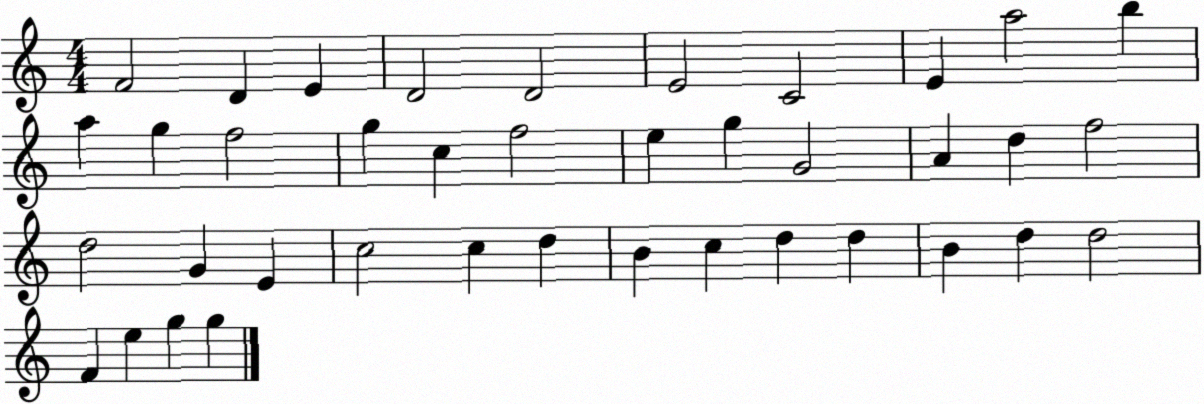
X:1
T:
M:4/4
L:1/8
K:C
F4 D2 E2 | D4 D4 | E4 C4 | E2 a4 b2 |
a2 g2 f4 | g2 c2 f4 | e2 g2 G4 | A2 d2 f4 |
d4 G2 E2 | c4 c2 d2 | B2 c2 d2 d2 | B2 d2 d4 |
F2 e2 g2 g2 |]